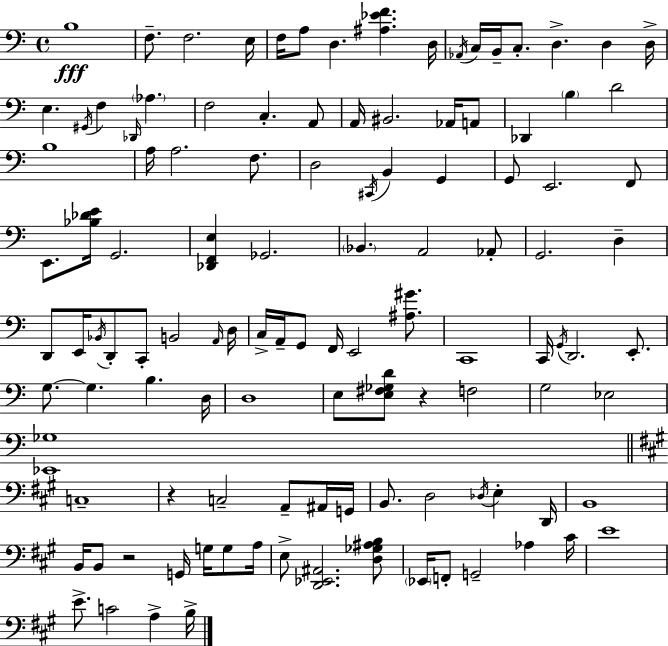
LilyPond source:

{
  \clef bass
  \time 4/4
  \defaultTimeSignature
  \key a \minor
  b1\fff | f8.-- f2. e16 | f16 a8 d4. <ais ees' f'>4. d16 | \acciaccatura { aes,16 } c16 b,16-- c8.-. d4.-> d4 d16-> | \break e4. \acciaccatura { gis,16 } f4 \grace { des,16 } \parenthesize aes4. | f2 c4.-. a,8 | a,16 bis,2. aes,16 a,8 | des,4 \parenthesize b4 d'2 | \break b1 | a16 a2. f8. | d2 \acciaccatura { cis,16 } b,4 g,4 | g,8 e,2. f,8 | \break e,8. <bes des' e'>16 g,2. | <des, f, e>4 ges,2. | \parenthesize bes,4. a,2 aes,8-. | g,2. d4-- | \break d,8 e,16 \acciaccatura { bes,16 } d,8-. c,8-. b,2 \grace { a,16 } d16 | c16-> a,16-- g,8 f,16 e,2 <ais gis'>8. | c,1 | c,16 \acciaccatura { g,16 } d,2. e,8.-. | \break g8.~ g4. b4. d16 | d1 | e8 <e fis ges d'>8 r4 f2 | g2 ees2 | \break <ees, ges>1 | \bar "||" \break \key a \major c1-- | r4 c2-- a,8-- ais,16 g,16 | b,8. d2 \acciaccatura { des16 } e4-. d,16 | b,1 | \break b,16 b,8 r2 g,16 g16 g8 a16 | e8-> <d, ees, ais,>2. <d ges ais b>8 | \parenthesize ees,16 f,8-. g,2-- aes4 cis'16 | e'1 | \break e'8.-> c'2 a4-> b16-> | \bar "|."
}